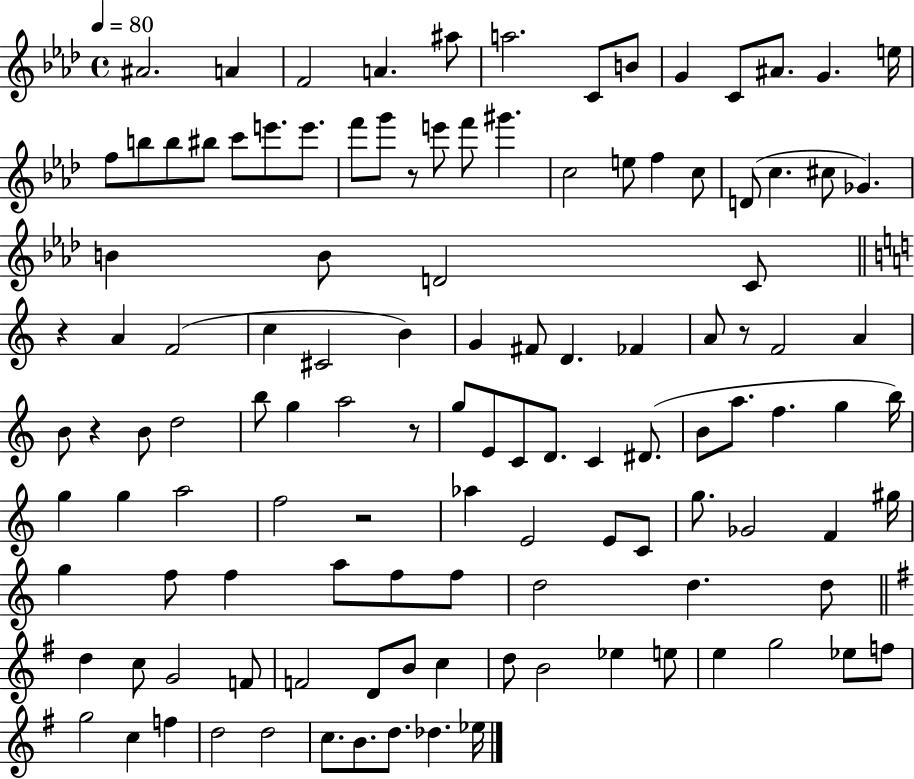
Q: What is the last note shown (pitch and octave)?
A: Eb5